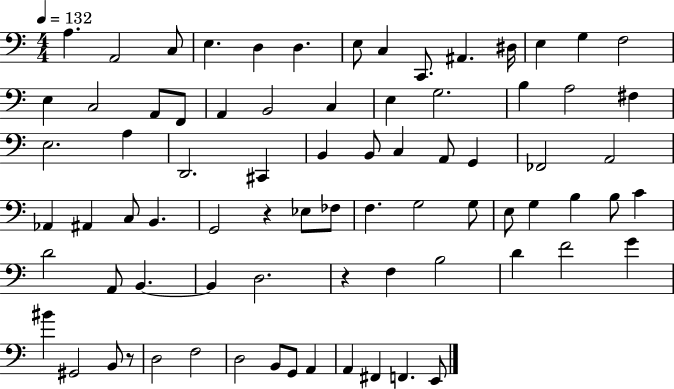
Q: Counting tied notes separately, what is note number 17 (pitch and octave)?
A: A2